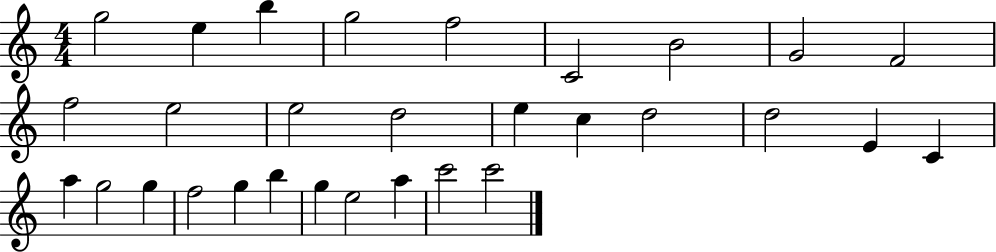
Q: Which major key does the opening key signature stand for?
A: C major